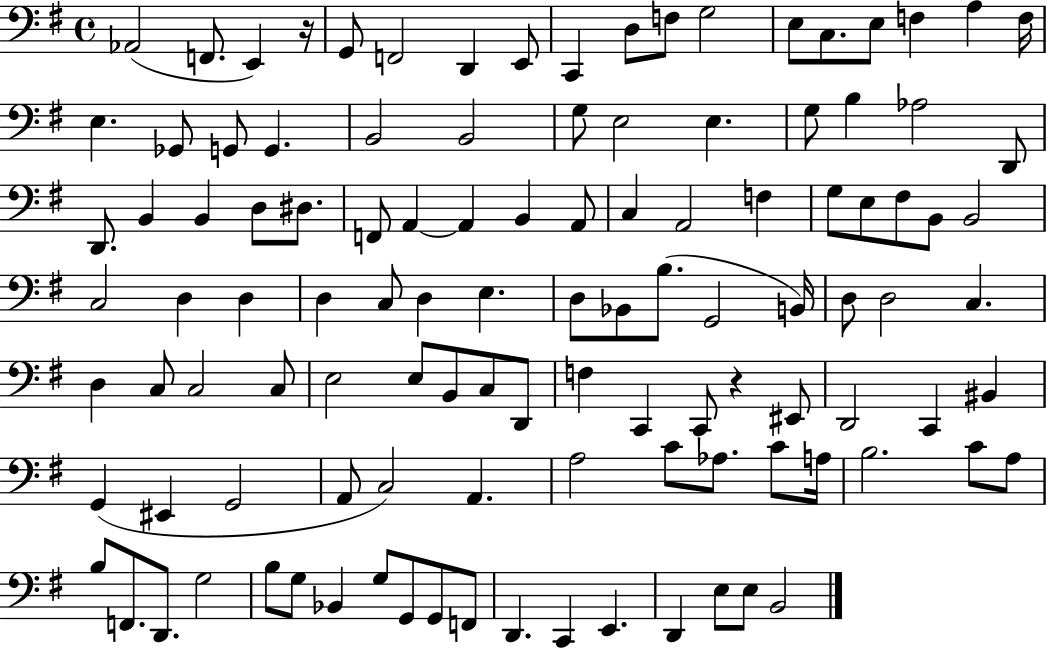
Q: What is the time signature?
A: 4/4